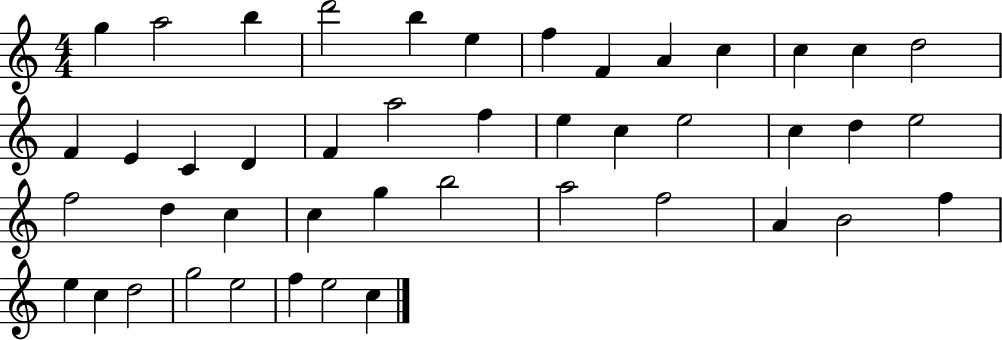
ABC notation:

X:1
T:
M:4/4
L:1/8
K:C
g2 a4 b2 | d'4 b2 e2 | f2 F2 A2 c2 | c2 c2 d4 |
F2 E2 C2 D2 | F2 a4 f2 | e2 c2 e4 | c2 d2 e4 |
f4 d2 c2 | c2 g2 b4 | a4 f4 | A2 B4 f2 |
e2 c2 d4 | g4 e4 | f2 e4 c2 |]